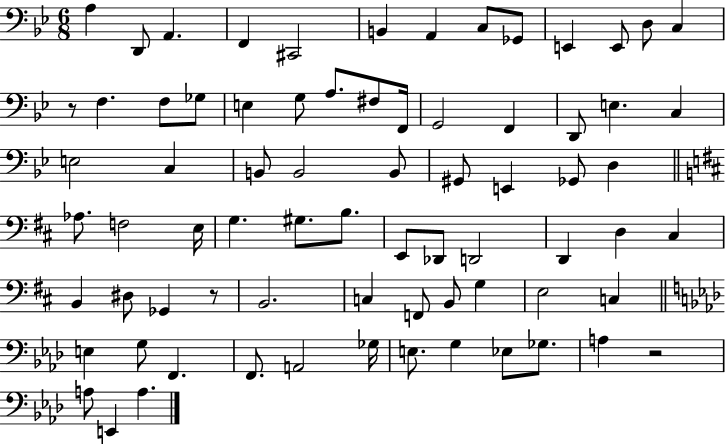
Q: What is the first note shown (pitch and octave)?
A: A3